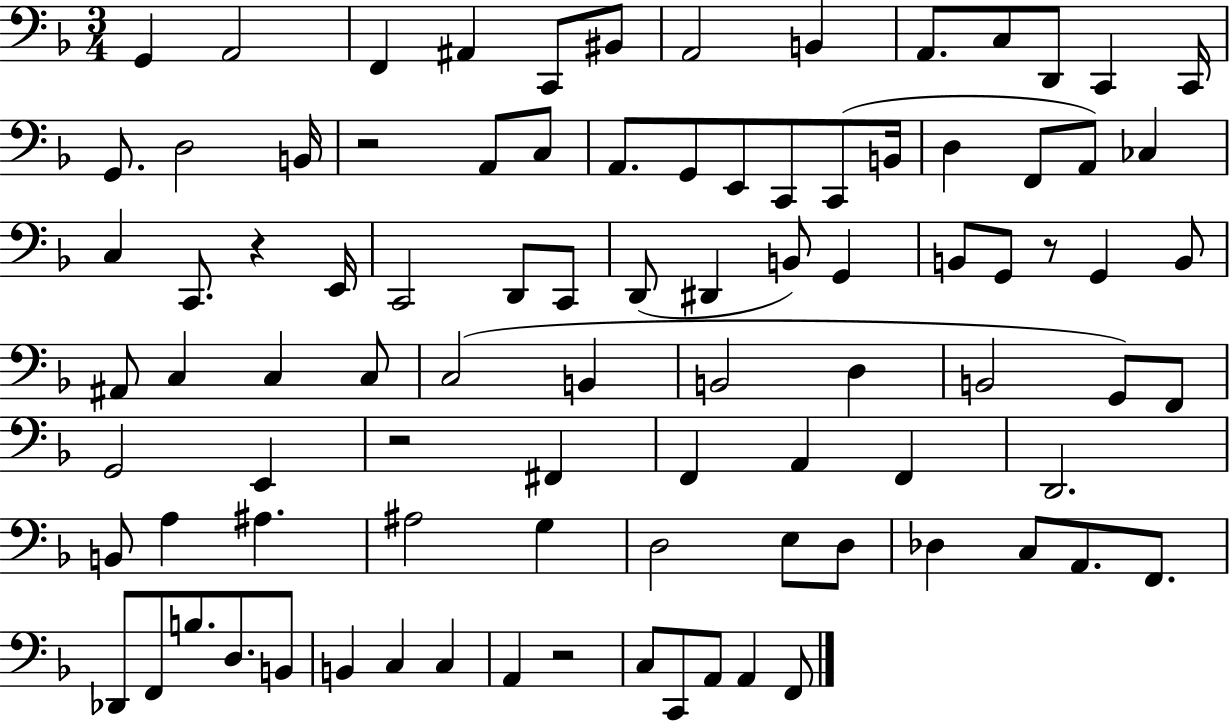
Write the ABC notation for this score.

X:1
T:
M:3/4
L:1/8
K:F clef=bass
G,,2 A,,4 | F,,2 ^A,,2 C,, ^B,, | A,,4 =B,,2 | A,,3/2 C, D,, C,,2 C,,/2 |
G,,3/2 D,4 =B,,/2 | z4 A,, C, | A,,3/2 G,, E,, C,, (C,, =B,,/2 | D,2 F,, A,,) _C,2 |
C,2 C,,3/2 z2 E,,/2 | C,,4 D,, C,, | (D,, ^D,,2 =B,,) G,,2 | =B,, G,, z G,,2 =B,, |
^A,, C,2 C,2 C, | (C,4 =B,,2 | =B,,4 D,2 | =B,,4 G,,) F,, |
G,,4 E,,2 | z4 ^F,,2 | F,,2 A,,2 F,,2 | D,,6 |
=B,, A,2 ^A,3 | ^A,4 G,2 | D,4 E, D, | _D,2 C, A,,3/2 F,,3/2 |
_D,, F,, =B,3/2 =D,3/2 =B,, | =B,,2 C,2 C,2 | A,,2 z4 | C, C,, A,, A,,2 F,, |]